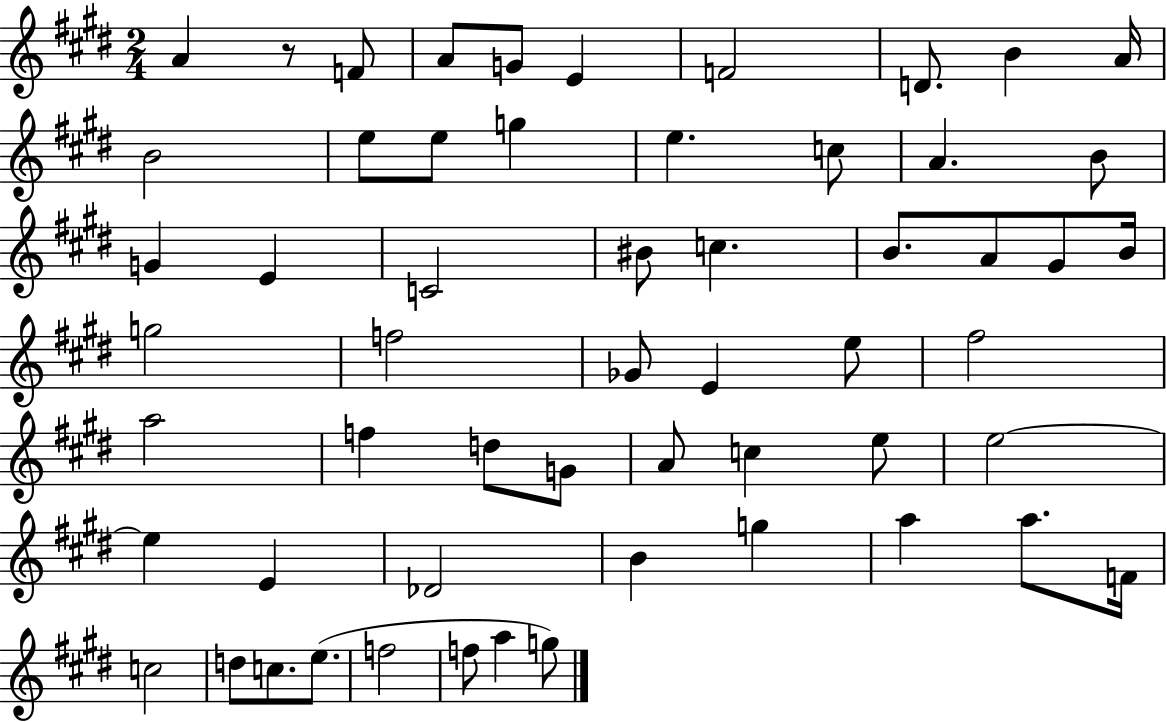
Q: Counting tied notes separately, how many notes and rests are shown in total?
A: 57